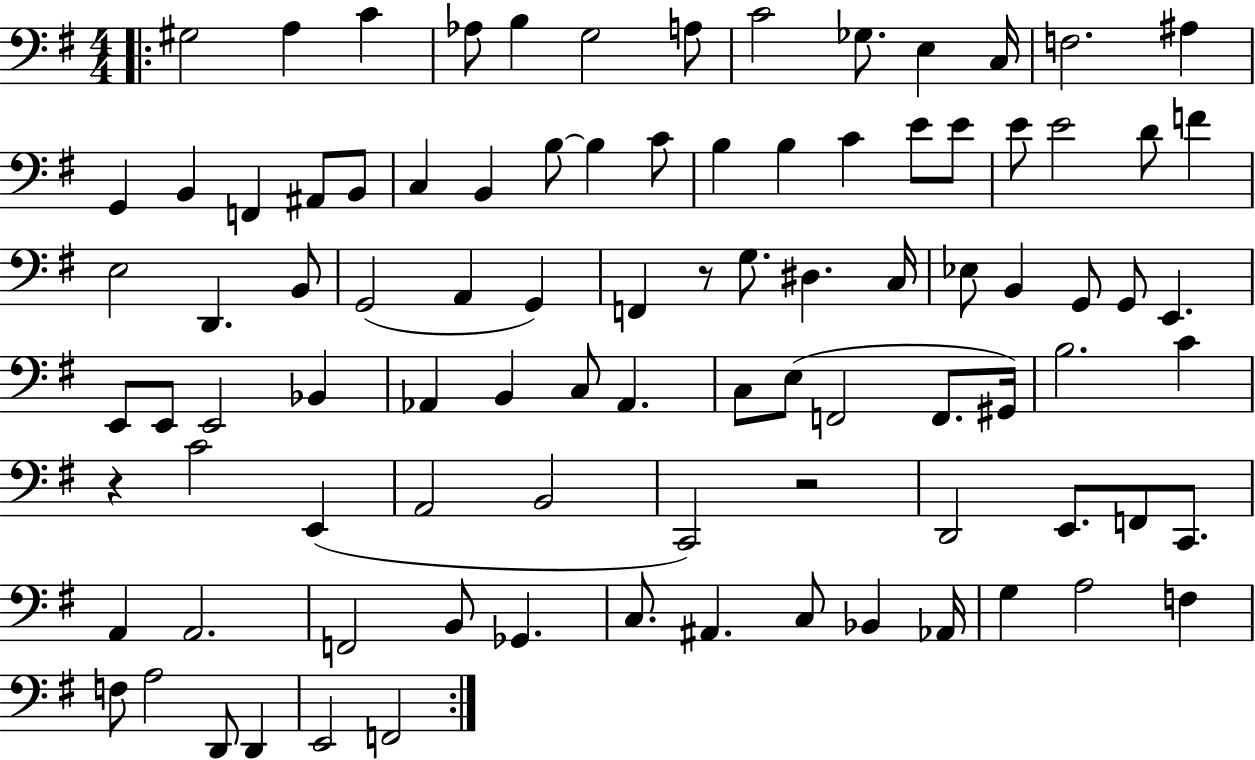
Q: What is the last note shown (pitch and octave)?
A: F2